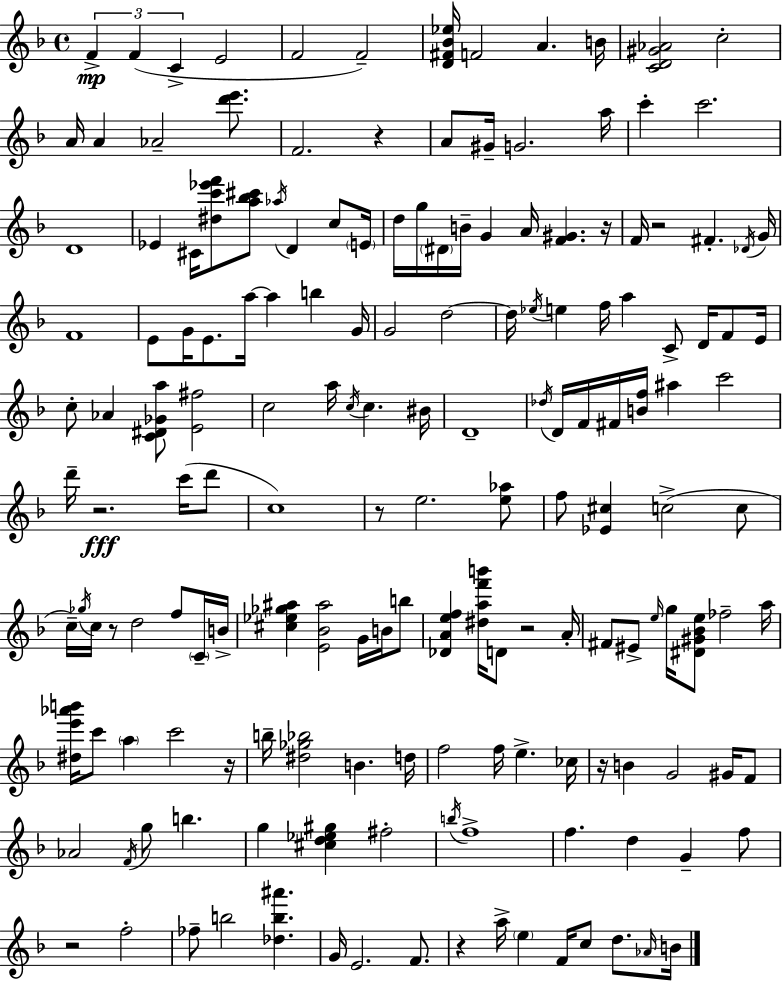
3(F4/q F4/q C4/q) E4/h F4/h F4/h [D4,F#4,Bb4,Eb5]/s F4/h A4/q. B4/s [C4,D4,G#4,Ab4]/h C5/h A4/s A4/q Ab4/h [D6,E6]/e. F4/h. R/q A4/e G#4/s G4/h. A5/s C6/q C6/h. D4/w Eb4/q C#4/s [D#5,C6,Eb6,F6]/e [A5,Bb5,C#6]/e {Ab5/s} D4/q C5/e E4/s D5/s G5/s D#4/s B4/s G4/q A4/s [F4,G#4]/q. R/s F4/s R/h F#4/q. {Db4/s} G4/s F4/w E4/e G4/s E4/e. A5/s A5/q B5/q G4/s G4/h D5/h D5/s {Eb5/s} E5/q F5/s A5/q C4/e D4/s F4/e E4/s C5/e Ab4/q [C4,D#4,Gb4,A5]/e [E4,F#5]/h C5/h A5/s {C5/s} C5/q. B#4/s D4/w {Db5/s} D4/s F4/s F#4/s [B4,F5]/s A#5/q C6/h D6/s R/h. C6/s D6/e C5/w R/e E5/h. [E5,Ab5]/e F5/e [Eb4,C#5]/q C5/h C5/e C5/s {Gb5/s} C5/s R/e D5/h F5/e C4/s B4/s [C#5,Eb5,Gb5,A#5]/q [E4,Bb4,A#5]/h G4/s B4/s B5/e [Db4,A4,E5,F5]/q [D#5,A5,F6,B6]/s D4/e R/h A4/s F#4/e E#4/e {E5/s} G5/s [D#4,G#4,Bb4,E5]/e Fb5/h A5/s [D#5,E6,Ab6,B6]/s C6/e A5/q C6/h R/s B5/s [D#5,Gb5,Bb5]/h B4/q. D5/s F5/h F5/s E5/q. Cb5/s R/s B4/q G4/h G#4/s F4/e Ab4/h {F4/s} G5/e B5/q. G5/q [C#5,D5,Eb5,G#5]/q F#5/h {B5/s} F5/w F5/q. D5/q G4/q F5/e R/h F5/h Fb5/e B5/h [Db5,B5,A#6]/q. G4/s E4/h. F4/e. R/q A5/s E5/q F4/s C5/e D5/e. {Ab4/s} B4/s